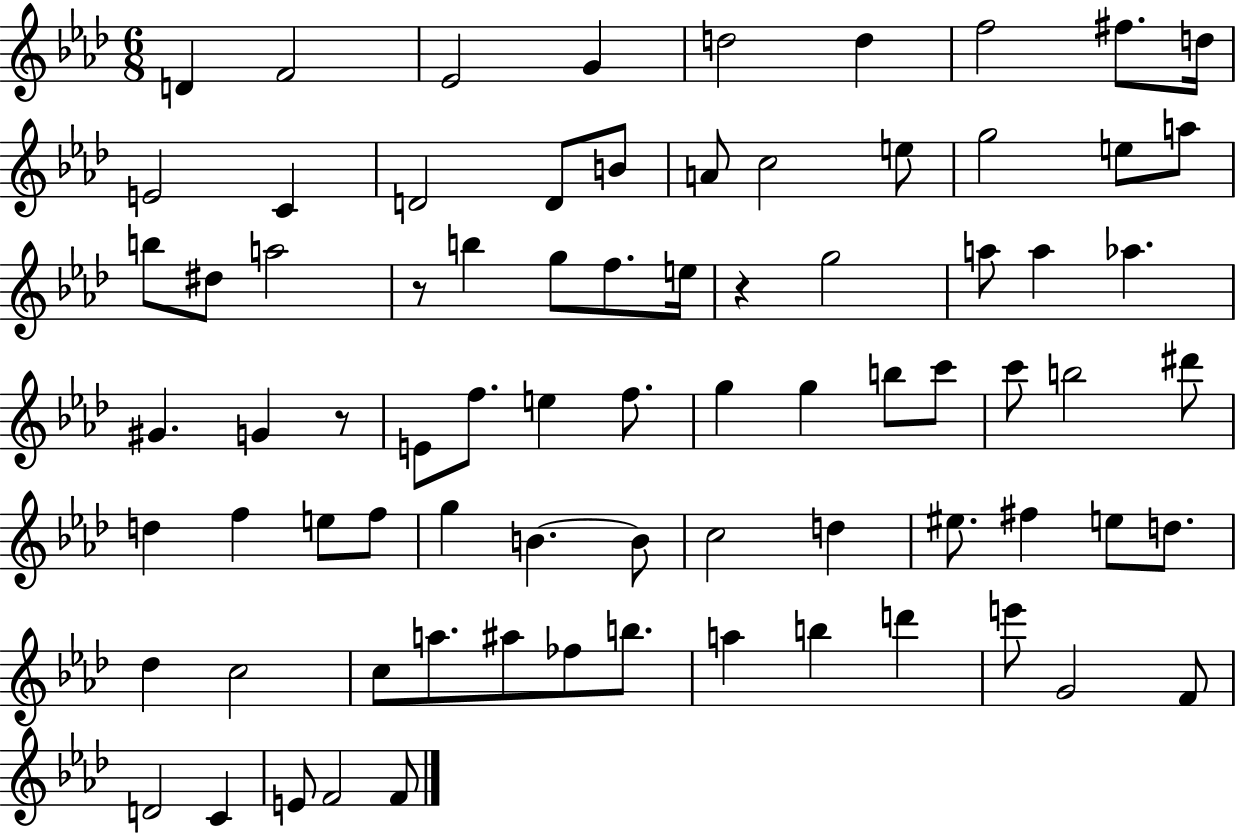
{
  \clef treble
  \numericTimeSignature
  \time 6/8
  \key aes \major
  d'4 f'2 | ees'2 g'4 | d''2 d''4 | f''2 fis''8. d''16 | \break e'2 c'4 | d'2 d'8 b'8 | a'8 c''2 e''8 | g''2 e''8 a''8 | \break b''8 dis''8 a''2 | r8 b''4 g''8 f''8. e''16 | r4 g''2 | a''8 a''4 aes''4. | \break gis'4. g'4 r8 | e'8 f''8. e''4 f''8. | g''4 g''4 b''8 c'''8 | c'''8 b''2 dis'''8 | \break d''4 f''4 e''8 f''8 | g''4 b'4.~ b'8 | c''2 d''4 | eis''8. fis''4 e''8 d''8. | \break des''4 c''2 | c''8 a''8. ais''8 fes''8 b''8. | a''4 b''4 d'''4 | e'''8 g'2 f'8 | \break d'2 c'4 | e'8 f'2 f'8 | \bar "|."
}